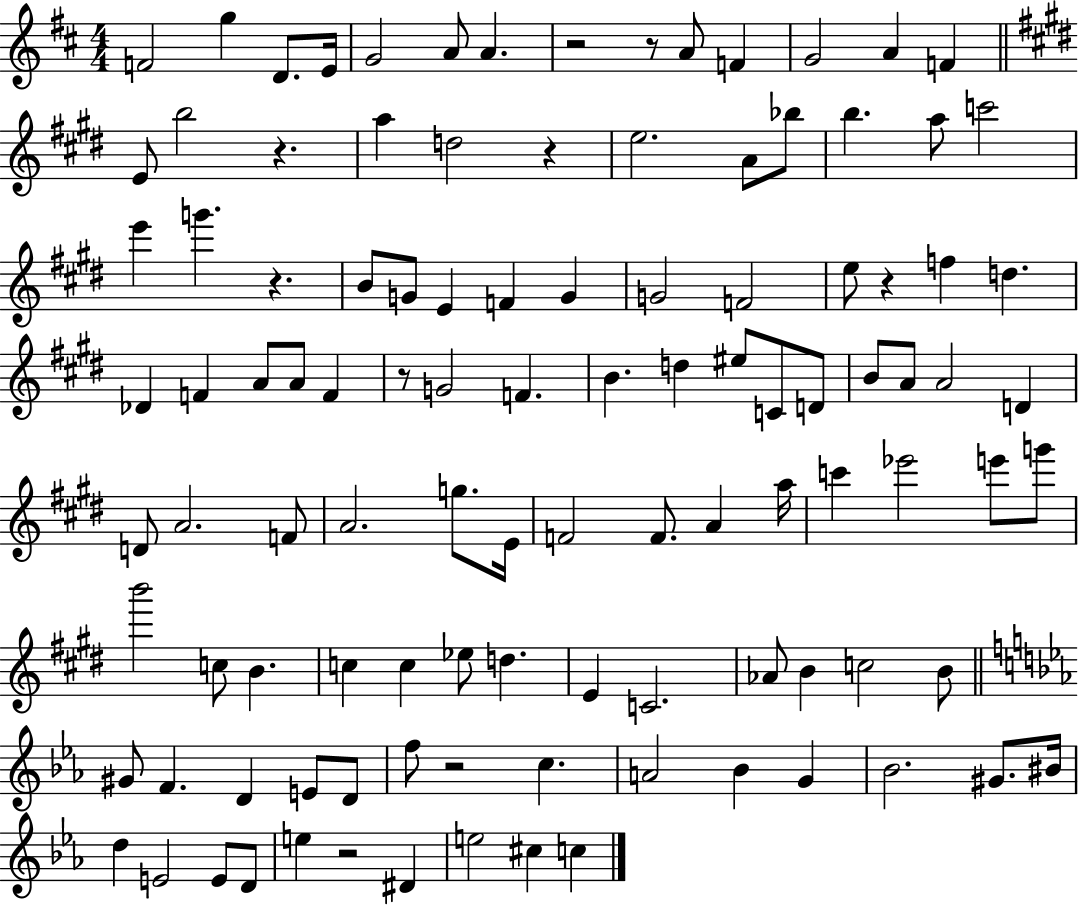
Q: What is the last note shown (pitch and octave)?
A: C5